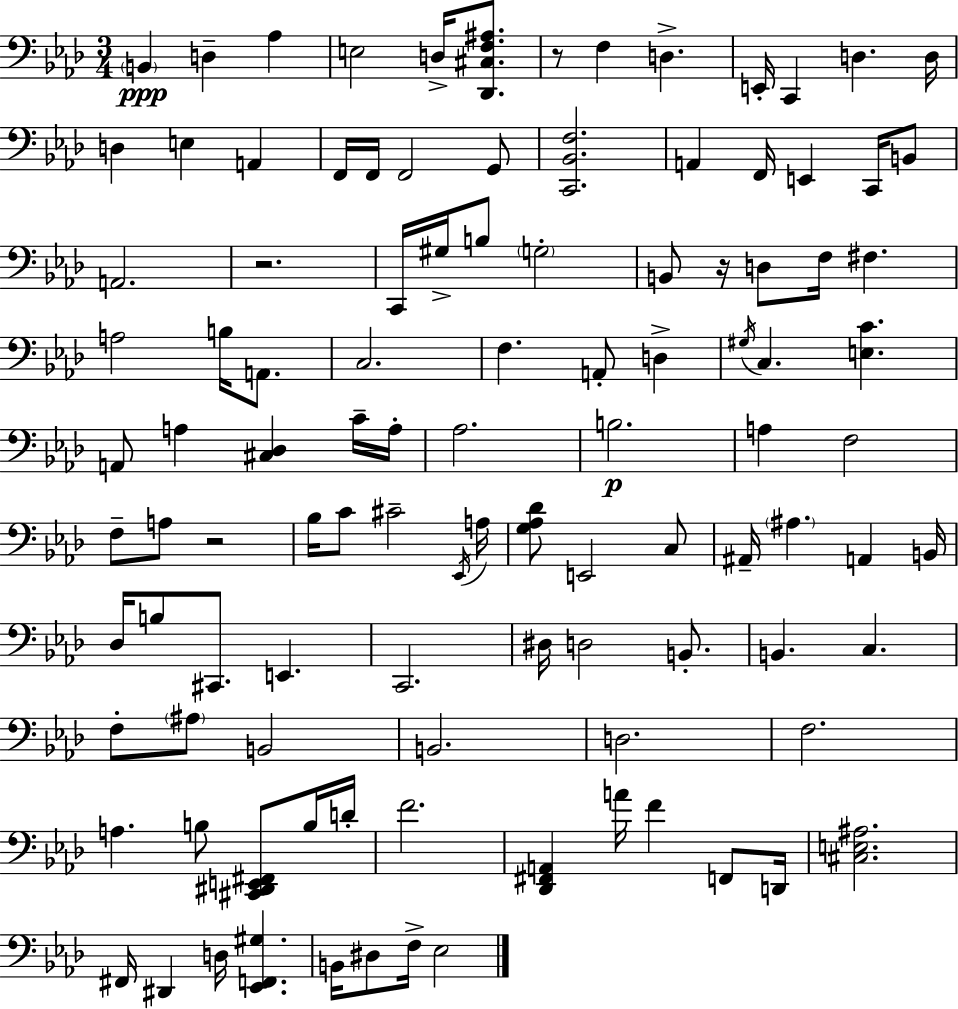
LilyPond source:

{
  \clef bass
  \numericTimeSignature
  \time 3/4
  \key aes \major
  \parenthesize b,4\ppp d4-- aes4 | e2 d16-> <des, cis f ais>8. | r8 f4 d4.-> | e,16-. c,4 d4. d16 | \break d4 e4 a,4 | f,16 f,16 f,2 g,8 | <c, bes, f>2. | a,4 f,16 e,4 c,16 b,8 | \break a,2. | r2. | c,16 gis16-> b8 \parenthesize g2-. | b,8 r16 d8 f16 fis4. | \break a2 b16 a,8. | c2. | f4. a,8-. d4-> | \acciaccatura { gis16 } c4. <e c'>4. | \break a,8 a4 <cis des>4 c'16-- a16-. | aes2. | b2.\p | a4 f2 | \break f8-- a8 r2 | bes16 c'8 cis'2-- \acciaccatura { ees,16 } a16 | <g aes des'>8 e,2 c8 | ais,16-- \parenthesize ais4. a,4 b,16 | \break des16 b8 cis,8. e,4. | c,2. | dis16 d2 b,8.-. | b,4. c4. | \break f8-. \parenthesize ais8 b,2 | b,2. | d2. | f2. | \break a4. b8 <cis, dis, e, fis,>8 b16 d'16-. | f'2. | <des, fis, a,>4 a'16 f'4 f,8 d,16 | <cis e ais>2. | \break fis,16 dis,4 d16 <ees, f, gis>4. | b,16 dis8 f16-> ees2 | \bar "|."
}